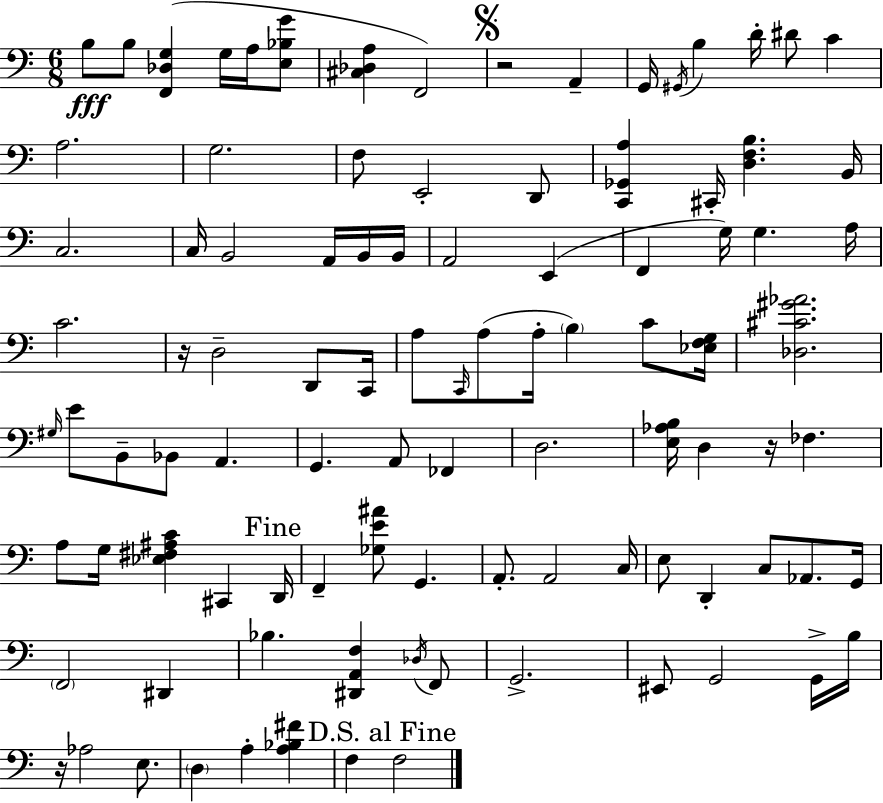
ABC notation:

X:1
T:
M:6/8
L:1/8
K:Am clef=bass
!fff!B, B, ([F,,_D,G,]2 G,/2 A,/2 [E,_B,G] | [^C,_D,A,]2 F,,4) !segno!| z4 !tenuto!A,,2 | G,,/2 {/^G,,/2} B,2 .D/2 ^D C2 |
A,6 | G,6 | F, .E,,4 D,, | [C,,_G,,A,]2 .^C,,/2 [D,F,B,]3 B,,/2 |
C,6 | C,/2 B,,4 A,,/2 B,,/2 B,,/2 | A,,4 (E,,2 | F,,2 G,/2) G,3 A,/2 |
C6 | z/2 !tenuto!D,4 D,, C,,/2 | A, {C,,/2} (A, .A,/2 B,2) C [_E,F,G,]/2 | [_D,^C^G_A]6 |
{^G,/2} E !tenuto!B,, _B,, A,,3 | G,,3 A,, _F,,2 | D,6 | [E,_A,B,]/2 D,2 z/2 _F,3 |
A, G,/2 [_E,^F,^A,C]2 ^C,,2 D,,/2 "^Fine"| !tenuto!F,,2 [_G,E^A] =G,,3 | .A,,3/2 A,,4 C,/2 | E, .D,,2 C, _A,,3/2 G,,/2 |
F,,4 ^D,,2 | _B,3 [^D,,A,,F,]2 {/_D,/2} F,, | !accent!G,,6 | ^E,, G,,4 !accent!G,,/2 B,/2 |
z/2 _A,4 E,3/2 | D,2 .A,2 [A,_B,^F]2 | F,2 F,4 "^D.S. al Fine"|]